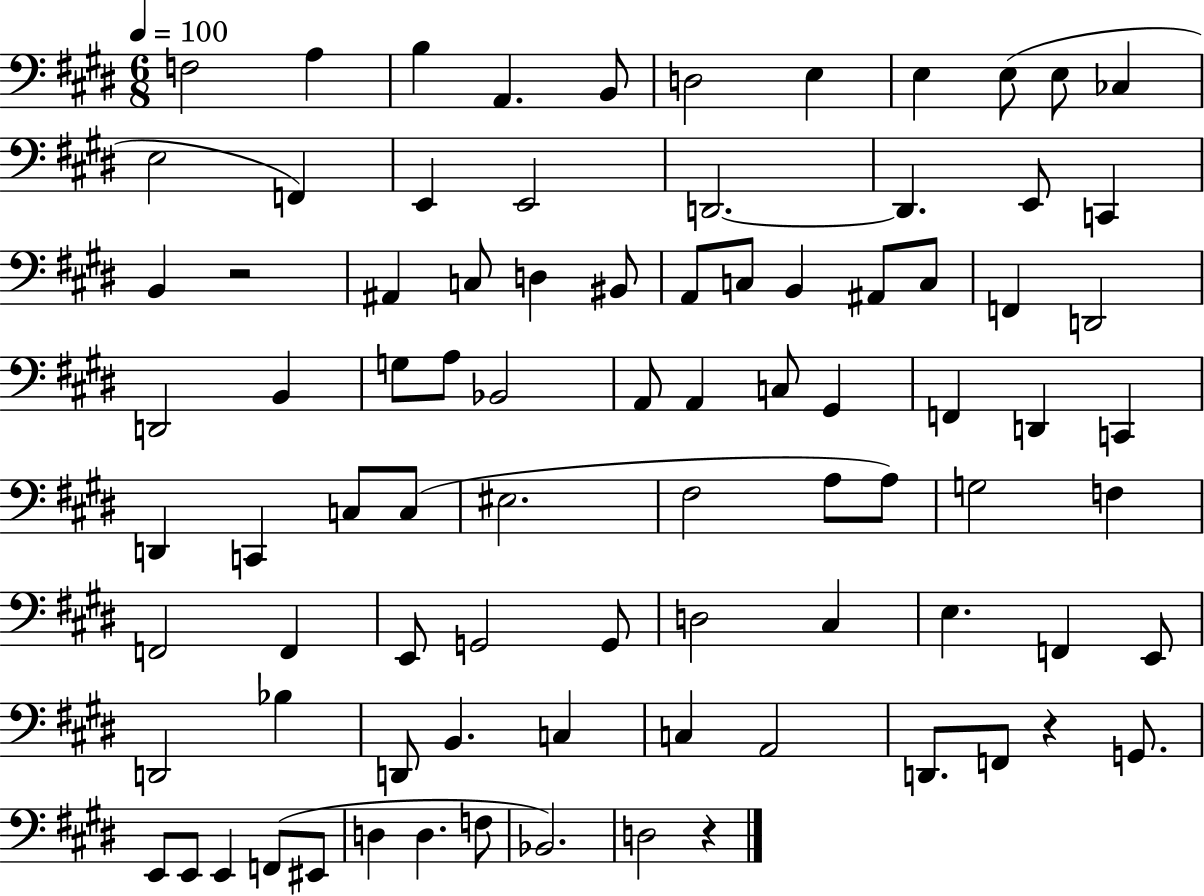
{
  \clef bass
  \numericTimeSignature
  \time 6/8
  \key e \major
  \tempo 4 = 100
  f2 a4 | b4 a,4. b,8 | d2 e4 | e4 e8( e8 ces4 | \break e2 f,4) | e,4 e,2 | d,2.~ | d,4. e,8 c,4 | \break b,4 r2 | ais,4 c8 d4 bis,8 | a,8 c8 b,4 ais,8 c8 | f,4 d,2 | \break d,2 b,4 | g8 a8 bes,2 | a,8 a,4 c8 gis,4 | f,4 d,4 c,4 | \break d,4 c,4 c8 c8( | eis2. | fis2 a8 a8) | g2 f4 | \break f,2 f,4 | e,8 g,2 g,8 | d2 cis4 | e4. f,4 e,8 | \break d,2 bes4 | d,8 b,4. c4 | c4 a,2 | d,8. f,8 r4 g,8. | \break e,8 e,8 e,4 f,8( eis,8 | d4 d4. f8 | bes,2.) | d2 r4 | \break \bar "|."
}